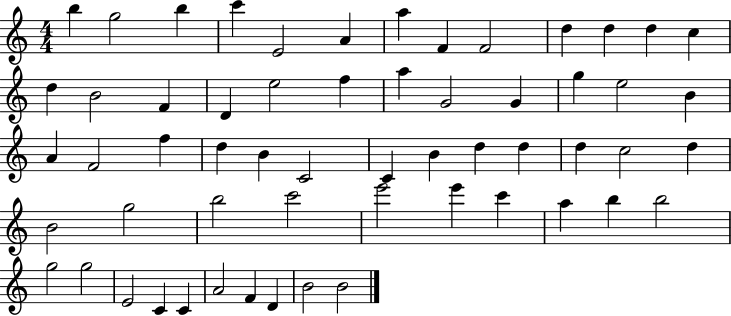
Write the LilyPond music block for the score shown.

{
  \clef treble
  \numericTimeSignature
  \time 4/4
  \key c \major
  b''4 g''2 b''4 | c'''4 e'2 a'4 | a''4 f'4 f'2 | d''4 d''4 d''4 c''4 | \break d''4 b'2 f'4 | d'4 e''2 f''4 | a''4 g'2 g'4 | g''4 e''2 b'4 | \break a'4 f'2 f''4 | d''4 b'4 c'2 | c'4 b'4 d''4 d''4 | d''4 c''2 d''4 | \break b'2 g''2 | b''2 c'''2 | e'''2 e'''4 c'''4 | a''4 b''4 b''2 | \break g''2 g''2 | e'2 c'4 c'4 | a'2 f'4 d'4 | b'2 b'2 | \break \bar "|."
}